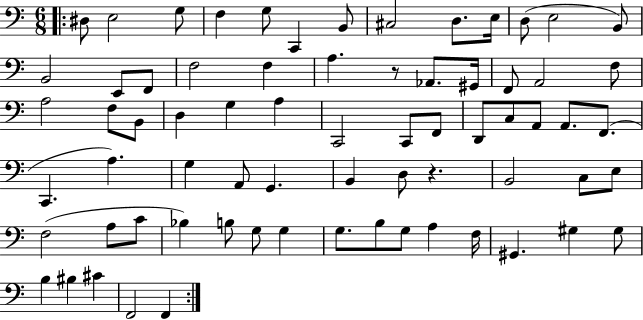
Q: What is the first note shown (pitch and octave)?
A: D#3